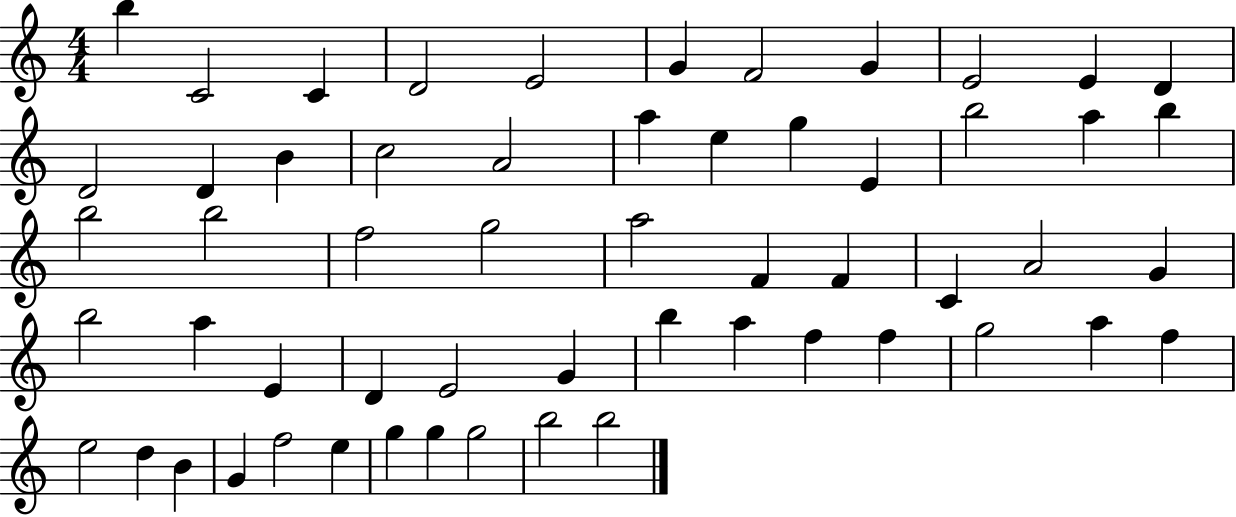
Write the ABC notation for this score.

X:1
T:
M:4/4
L:1/8
K:C
b2 C4 C2 | D4 E4 | G2 F4 G2 | E4 E2 D2 |
D4 D2 B2 | c4 A4 | a2 e2 g2 E2 | b4 a2 b2 |
b4 b4 | f4 g4 | a4 F2 F2 | C2 A4 G2 |
b4 a2 E2 | D2 E4 G2 | b2 a2 f2 f2 | g4 a2 f2 |
e4 d2 B2 | G2 f4 e2 | g2 g2 g4 | b4 b4 |]